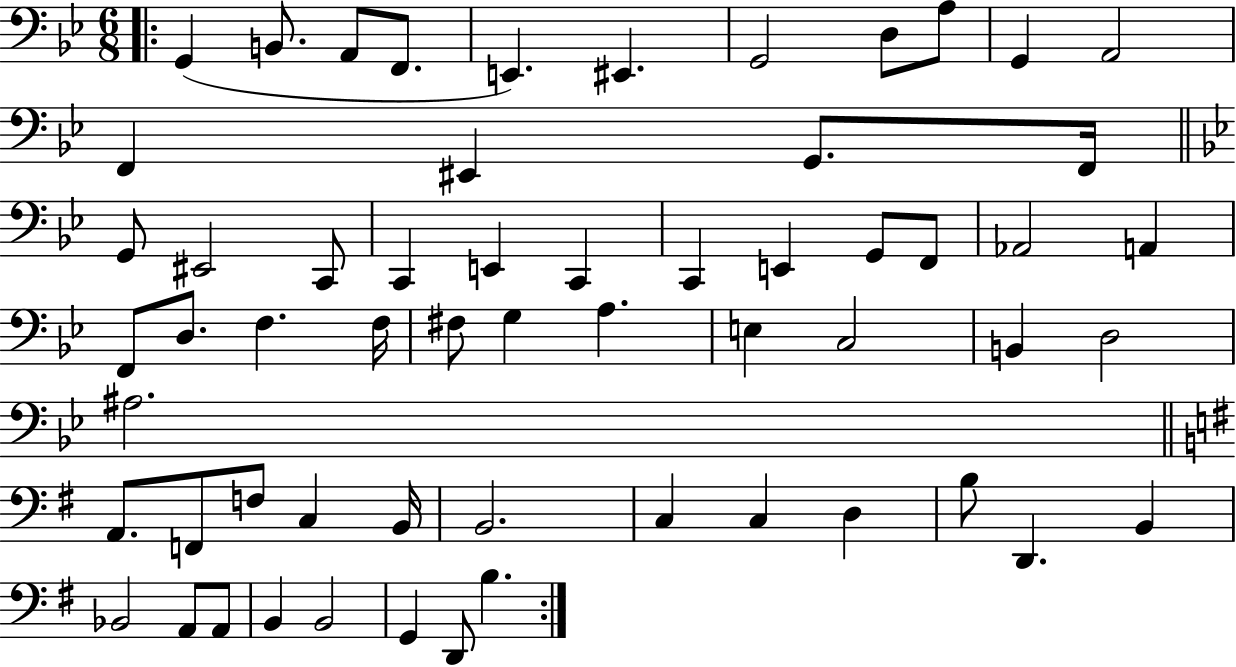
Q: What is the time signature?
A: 6/8